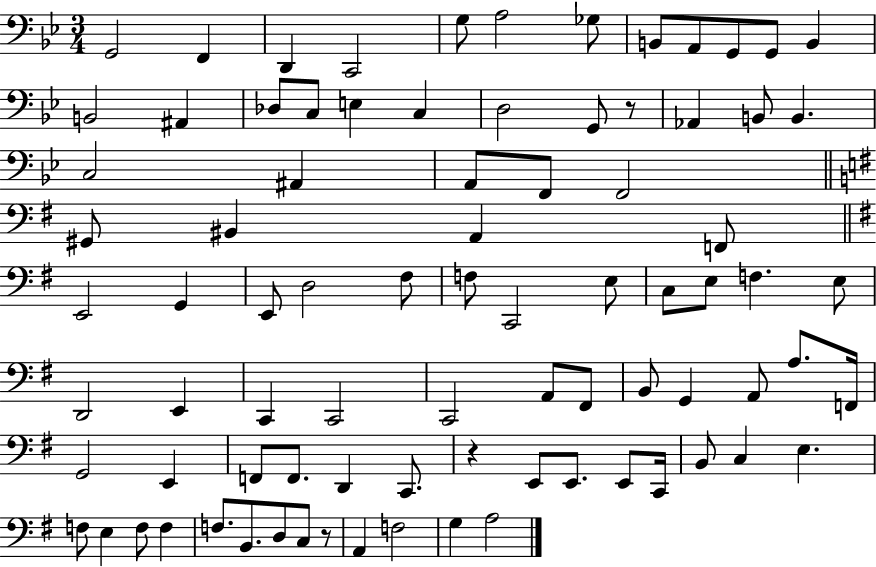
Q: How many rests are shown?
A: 3